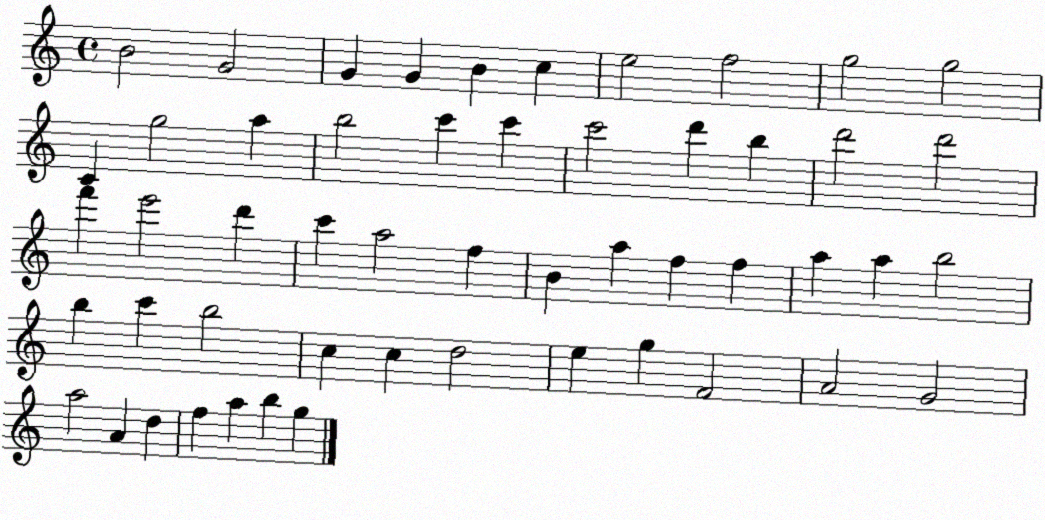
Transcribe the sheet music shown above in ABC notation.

X:1
T:
M:C
L:1/8
K:C
B4 G4 | G2 G2 B2 c2 | e4 f4 | g4 g4 |
C2 g4 a2 | b4 c'2 c'2 | c'4 d'2 b2 | d'4 d'4 |
f'2 e'4 d'2 | c'2 a4 f2 | B2 a2 f2 f2 | a2 a2 b4 |
b2 c'2 b4 | c2 c2 d4 | e2 g2 F4 | A4 G4 |
a4 A2 d2 | f2 a2 b2 g2 |]